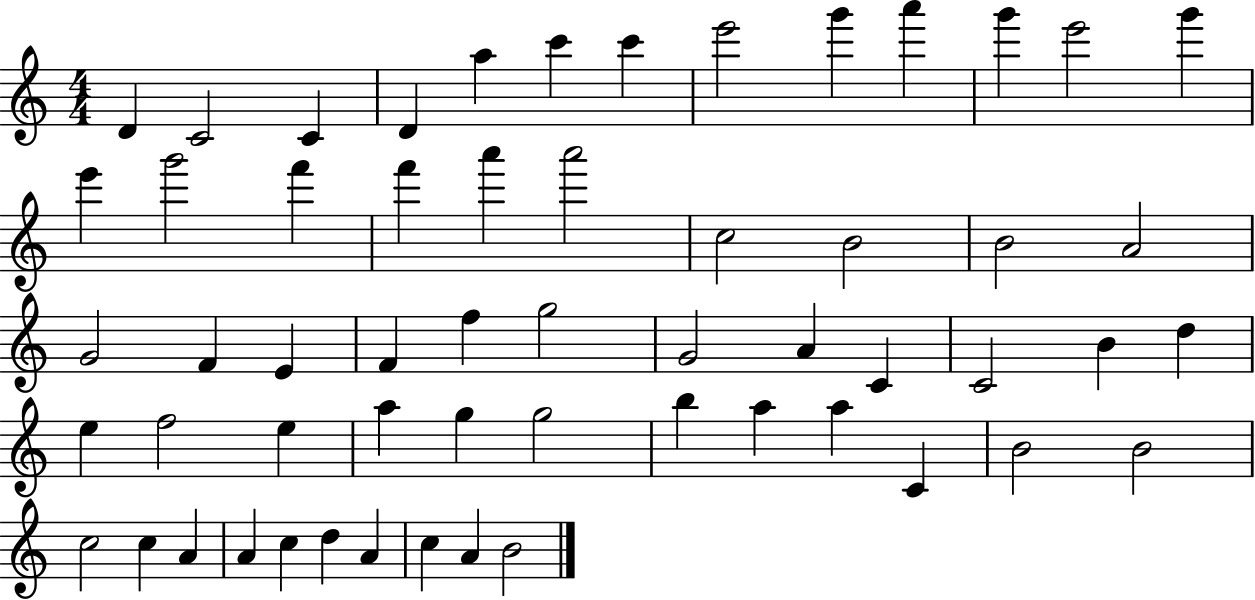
X:1
T:
M:4/4
L:1/8
K:C
D2 C4 C2 | D2 a2 c'2 c'2 | e'4 g'2 a'2 | g'2 e'4 g'2 |
e'2 g'4 f'2 | f'2 a'2 a'4 | c4 B4 | B4 A4 |
G4 F2 E2 | F2 f2 g4 | G4 A2 C2 | C4 B2 d2 |
e2 f4 e2 | a2 g2 g4 | b2 a2 a2 C2 | B4 B4 |
c4 c2 A2 | A2 c2 d2 A2 | c2 A2 B4 |]